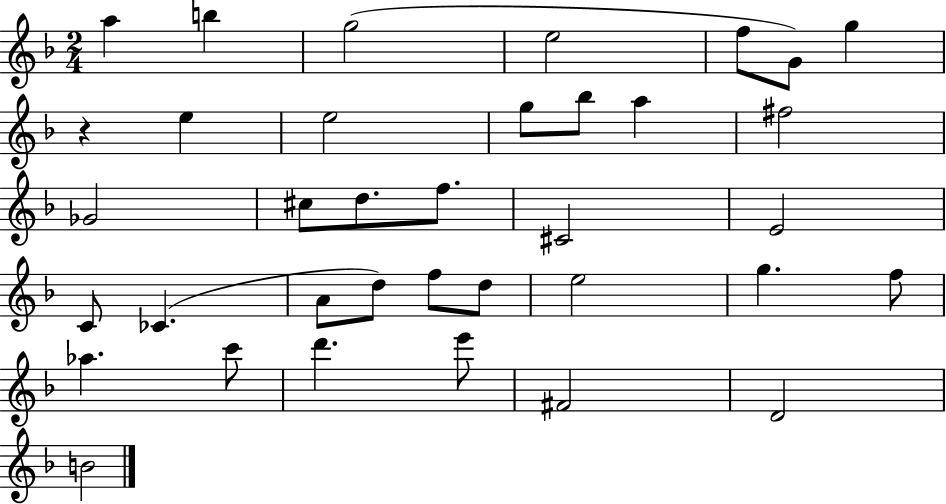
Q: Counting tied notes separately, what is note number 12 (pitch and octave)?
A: A5